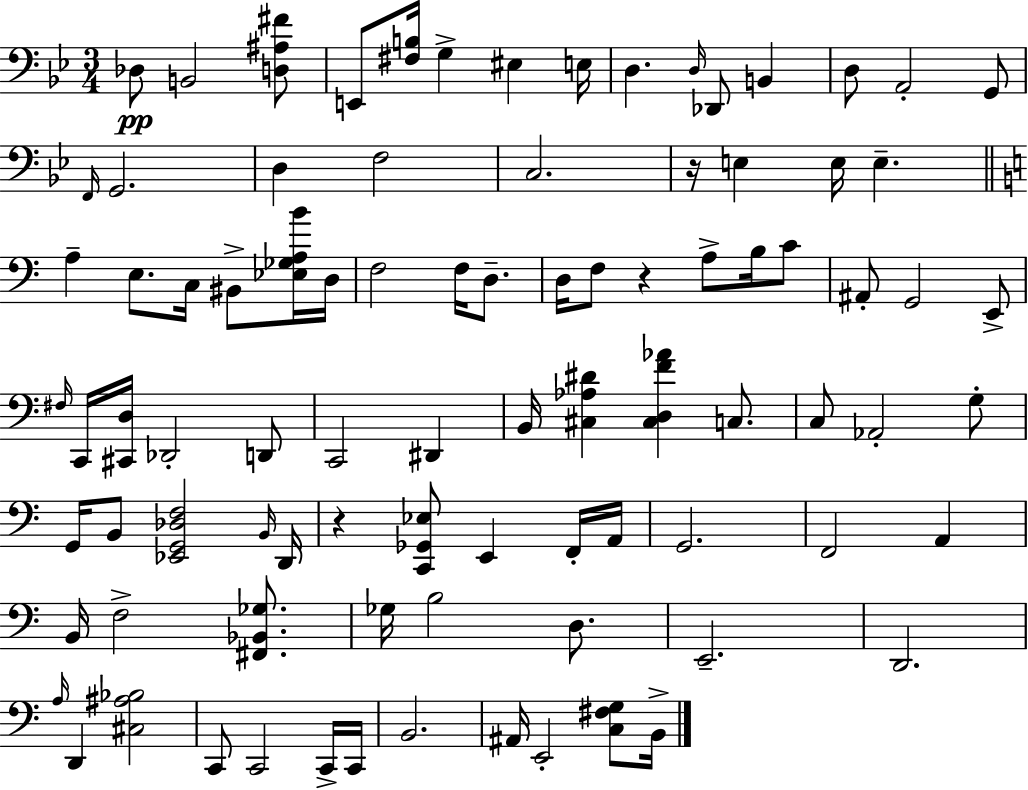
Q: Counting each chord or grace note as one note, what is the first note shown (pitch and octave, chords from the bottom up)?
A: Db3